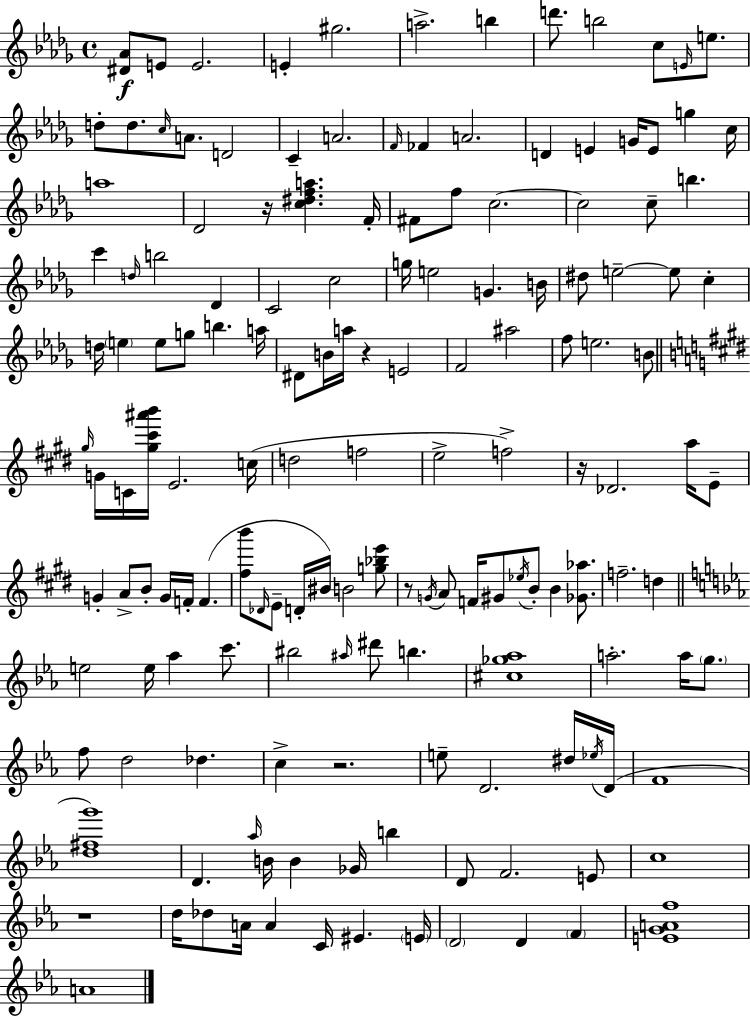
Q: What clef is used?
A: treble